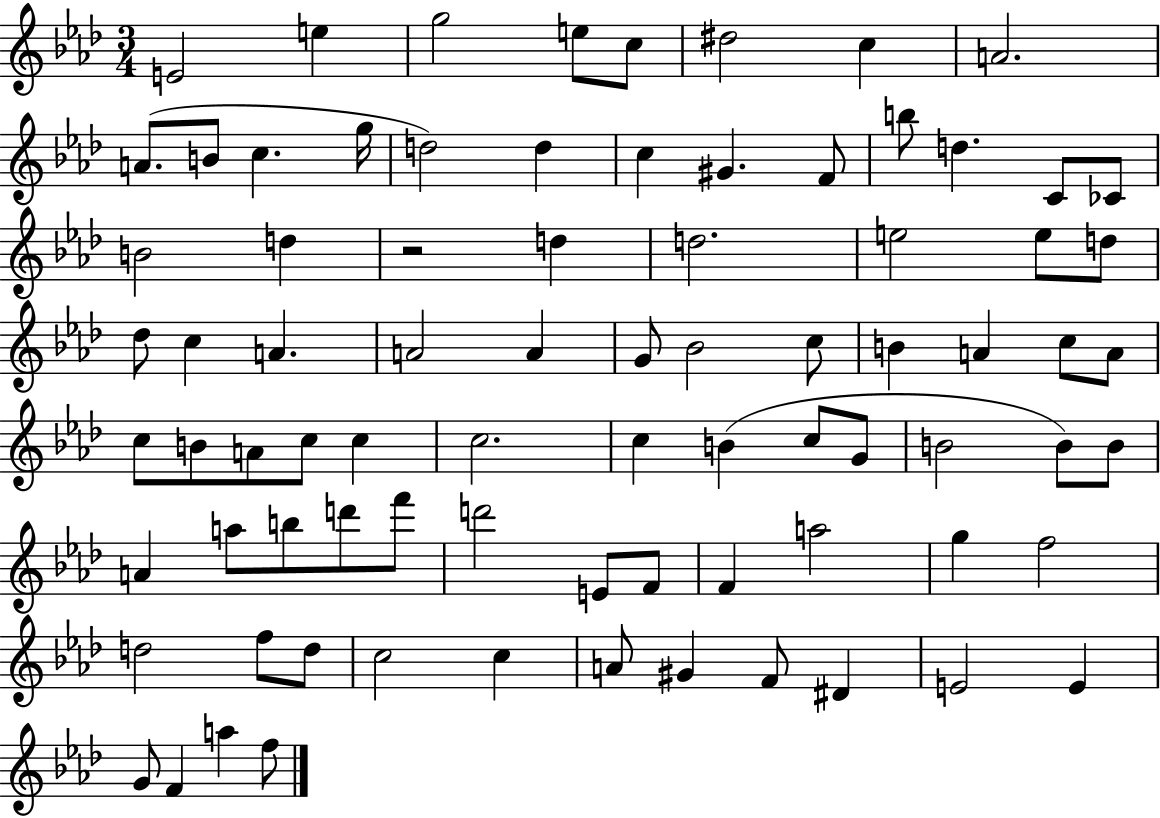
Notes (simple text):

E4/h E5/q G5/h E5/e C5/e D#5/h C5/q A4/h. A4/e. B4/e C5/q. G5/s D5/h D5/q C5/q G#4/q. F4/e B5/e D5/q. C4/e Cb4/e B4/h D5/q R/h D5/q D5/h. E5/h E5/e D5/e Db5/e C5/q A4/q. A4/h A4/q G4/e Bb4/h C5/e B4/q A4/q C5/e A4/e C5/e B4/e A4/e C5/e C5/q C5/h. C5/q B4/q C5/e G4/e B4/h B4/e B4/e A4/q A5/e B5/e D6/e F6/e D6/h E4/e F4/e F4/q A5/h G5/q F5/h D5/h F5/e D5/e C5/h C5/q A4/e G#4/q F4/e D#4/q E4/h E4/q G4/e F4/q A5/q F5/e